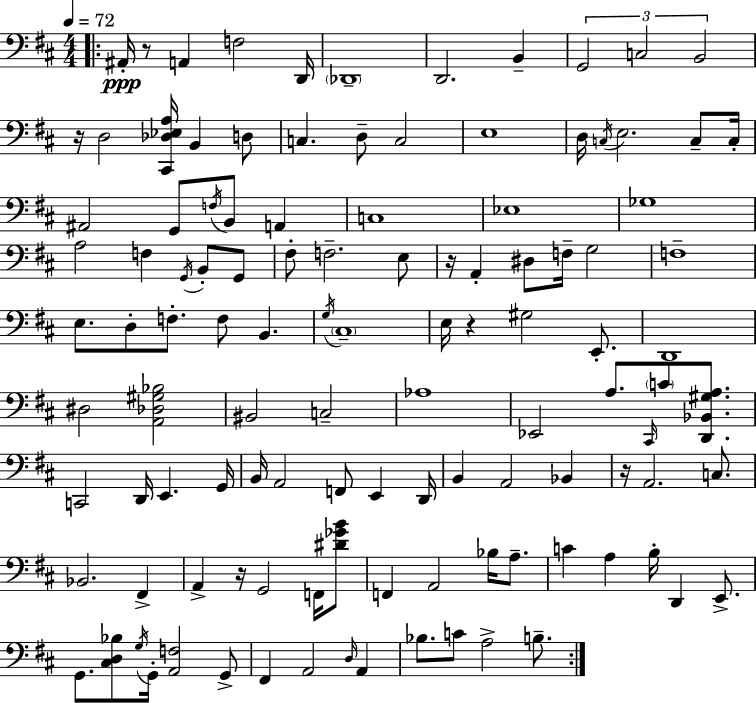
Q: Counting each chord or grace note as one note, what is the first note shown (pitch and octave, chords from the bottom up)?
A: A#2